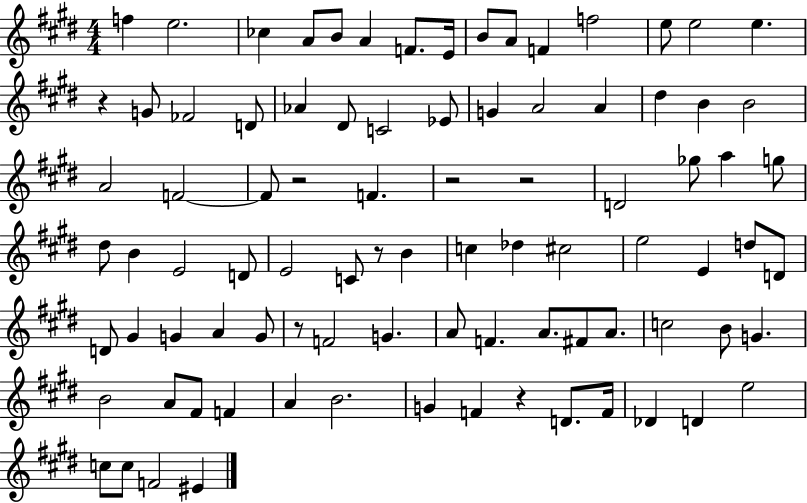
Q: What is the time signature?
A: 4/4